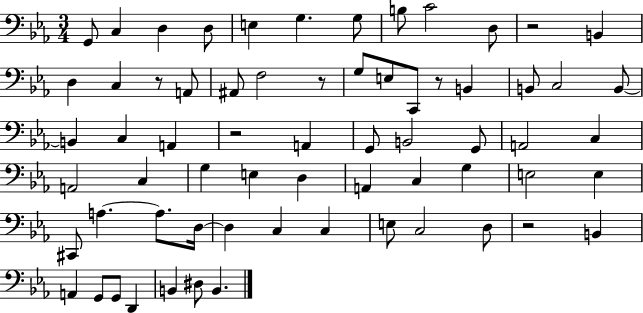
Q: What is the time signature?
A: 3/4